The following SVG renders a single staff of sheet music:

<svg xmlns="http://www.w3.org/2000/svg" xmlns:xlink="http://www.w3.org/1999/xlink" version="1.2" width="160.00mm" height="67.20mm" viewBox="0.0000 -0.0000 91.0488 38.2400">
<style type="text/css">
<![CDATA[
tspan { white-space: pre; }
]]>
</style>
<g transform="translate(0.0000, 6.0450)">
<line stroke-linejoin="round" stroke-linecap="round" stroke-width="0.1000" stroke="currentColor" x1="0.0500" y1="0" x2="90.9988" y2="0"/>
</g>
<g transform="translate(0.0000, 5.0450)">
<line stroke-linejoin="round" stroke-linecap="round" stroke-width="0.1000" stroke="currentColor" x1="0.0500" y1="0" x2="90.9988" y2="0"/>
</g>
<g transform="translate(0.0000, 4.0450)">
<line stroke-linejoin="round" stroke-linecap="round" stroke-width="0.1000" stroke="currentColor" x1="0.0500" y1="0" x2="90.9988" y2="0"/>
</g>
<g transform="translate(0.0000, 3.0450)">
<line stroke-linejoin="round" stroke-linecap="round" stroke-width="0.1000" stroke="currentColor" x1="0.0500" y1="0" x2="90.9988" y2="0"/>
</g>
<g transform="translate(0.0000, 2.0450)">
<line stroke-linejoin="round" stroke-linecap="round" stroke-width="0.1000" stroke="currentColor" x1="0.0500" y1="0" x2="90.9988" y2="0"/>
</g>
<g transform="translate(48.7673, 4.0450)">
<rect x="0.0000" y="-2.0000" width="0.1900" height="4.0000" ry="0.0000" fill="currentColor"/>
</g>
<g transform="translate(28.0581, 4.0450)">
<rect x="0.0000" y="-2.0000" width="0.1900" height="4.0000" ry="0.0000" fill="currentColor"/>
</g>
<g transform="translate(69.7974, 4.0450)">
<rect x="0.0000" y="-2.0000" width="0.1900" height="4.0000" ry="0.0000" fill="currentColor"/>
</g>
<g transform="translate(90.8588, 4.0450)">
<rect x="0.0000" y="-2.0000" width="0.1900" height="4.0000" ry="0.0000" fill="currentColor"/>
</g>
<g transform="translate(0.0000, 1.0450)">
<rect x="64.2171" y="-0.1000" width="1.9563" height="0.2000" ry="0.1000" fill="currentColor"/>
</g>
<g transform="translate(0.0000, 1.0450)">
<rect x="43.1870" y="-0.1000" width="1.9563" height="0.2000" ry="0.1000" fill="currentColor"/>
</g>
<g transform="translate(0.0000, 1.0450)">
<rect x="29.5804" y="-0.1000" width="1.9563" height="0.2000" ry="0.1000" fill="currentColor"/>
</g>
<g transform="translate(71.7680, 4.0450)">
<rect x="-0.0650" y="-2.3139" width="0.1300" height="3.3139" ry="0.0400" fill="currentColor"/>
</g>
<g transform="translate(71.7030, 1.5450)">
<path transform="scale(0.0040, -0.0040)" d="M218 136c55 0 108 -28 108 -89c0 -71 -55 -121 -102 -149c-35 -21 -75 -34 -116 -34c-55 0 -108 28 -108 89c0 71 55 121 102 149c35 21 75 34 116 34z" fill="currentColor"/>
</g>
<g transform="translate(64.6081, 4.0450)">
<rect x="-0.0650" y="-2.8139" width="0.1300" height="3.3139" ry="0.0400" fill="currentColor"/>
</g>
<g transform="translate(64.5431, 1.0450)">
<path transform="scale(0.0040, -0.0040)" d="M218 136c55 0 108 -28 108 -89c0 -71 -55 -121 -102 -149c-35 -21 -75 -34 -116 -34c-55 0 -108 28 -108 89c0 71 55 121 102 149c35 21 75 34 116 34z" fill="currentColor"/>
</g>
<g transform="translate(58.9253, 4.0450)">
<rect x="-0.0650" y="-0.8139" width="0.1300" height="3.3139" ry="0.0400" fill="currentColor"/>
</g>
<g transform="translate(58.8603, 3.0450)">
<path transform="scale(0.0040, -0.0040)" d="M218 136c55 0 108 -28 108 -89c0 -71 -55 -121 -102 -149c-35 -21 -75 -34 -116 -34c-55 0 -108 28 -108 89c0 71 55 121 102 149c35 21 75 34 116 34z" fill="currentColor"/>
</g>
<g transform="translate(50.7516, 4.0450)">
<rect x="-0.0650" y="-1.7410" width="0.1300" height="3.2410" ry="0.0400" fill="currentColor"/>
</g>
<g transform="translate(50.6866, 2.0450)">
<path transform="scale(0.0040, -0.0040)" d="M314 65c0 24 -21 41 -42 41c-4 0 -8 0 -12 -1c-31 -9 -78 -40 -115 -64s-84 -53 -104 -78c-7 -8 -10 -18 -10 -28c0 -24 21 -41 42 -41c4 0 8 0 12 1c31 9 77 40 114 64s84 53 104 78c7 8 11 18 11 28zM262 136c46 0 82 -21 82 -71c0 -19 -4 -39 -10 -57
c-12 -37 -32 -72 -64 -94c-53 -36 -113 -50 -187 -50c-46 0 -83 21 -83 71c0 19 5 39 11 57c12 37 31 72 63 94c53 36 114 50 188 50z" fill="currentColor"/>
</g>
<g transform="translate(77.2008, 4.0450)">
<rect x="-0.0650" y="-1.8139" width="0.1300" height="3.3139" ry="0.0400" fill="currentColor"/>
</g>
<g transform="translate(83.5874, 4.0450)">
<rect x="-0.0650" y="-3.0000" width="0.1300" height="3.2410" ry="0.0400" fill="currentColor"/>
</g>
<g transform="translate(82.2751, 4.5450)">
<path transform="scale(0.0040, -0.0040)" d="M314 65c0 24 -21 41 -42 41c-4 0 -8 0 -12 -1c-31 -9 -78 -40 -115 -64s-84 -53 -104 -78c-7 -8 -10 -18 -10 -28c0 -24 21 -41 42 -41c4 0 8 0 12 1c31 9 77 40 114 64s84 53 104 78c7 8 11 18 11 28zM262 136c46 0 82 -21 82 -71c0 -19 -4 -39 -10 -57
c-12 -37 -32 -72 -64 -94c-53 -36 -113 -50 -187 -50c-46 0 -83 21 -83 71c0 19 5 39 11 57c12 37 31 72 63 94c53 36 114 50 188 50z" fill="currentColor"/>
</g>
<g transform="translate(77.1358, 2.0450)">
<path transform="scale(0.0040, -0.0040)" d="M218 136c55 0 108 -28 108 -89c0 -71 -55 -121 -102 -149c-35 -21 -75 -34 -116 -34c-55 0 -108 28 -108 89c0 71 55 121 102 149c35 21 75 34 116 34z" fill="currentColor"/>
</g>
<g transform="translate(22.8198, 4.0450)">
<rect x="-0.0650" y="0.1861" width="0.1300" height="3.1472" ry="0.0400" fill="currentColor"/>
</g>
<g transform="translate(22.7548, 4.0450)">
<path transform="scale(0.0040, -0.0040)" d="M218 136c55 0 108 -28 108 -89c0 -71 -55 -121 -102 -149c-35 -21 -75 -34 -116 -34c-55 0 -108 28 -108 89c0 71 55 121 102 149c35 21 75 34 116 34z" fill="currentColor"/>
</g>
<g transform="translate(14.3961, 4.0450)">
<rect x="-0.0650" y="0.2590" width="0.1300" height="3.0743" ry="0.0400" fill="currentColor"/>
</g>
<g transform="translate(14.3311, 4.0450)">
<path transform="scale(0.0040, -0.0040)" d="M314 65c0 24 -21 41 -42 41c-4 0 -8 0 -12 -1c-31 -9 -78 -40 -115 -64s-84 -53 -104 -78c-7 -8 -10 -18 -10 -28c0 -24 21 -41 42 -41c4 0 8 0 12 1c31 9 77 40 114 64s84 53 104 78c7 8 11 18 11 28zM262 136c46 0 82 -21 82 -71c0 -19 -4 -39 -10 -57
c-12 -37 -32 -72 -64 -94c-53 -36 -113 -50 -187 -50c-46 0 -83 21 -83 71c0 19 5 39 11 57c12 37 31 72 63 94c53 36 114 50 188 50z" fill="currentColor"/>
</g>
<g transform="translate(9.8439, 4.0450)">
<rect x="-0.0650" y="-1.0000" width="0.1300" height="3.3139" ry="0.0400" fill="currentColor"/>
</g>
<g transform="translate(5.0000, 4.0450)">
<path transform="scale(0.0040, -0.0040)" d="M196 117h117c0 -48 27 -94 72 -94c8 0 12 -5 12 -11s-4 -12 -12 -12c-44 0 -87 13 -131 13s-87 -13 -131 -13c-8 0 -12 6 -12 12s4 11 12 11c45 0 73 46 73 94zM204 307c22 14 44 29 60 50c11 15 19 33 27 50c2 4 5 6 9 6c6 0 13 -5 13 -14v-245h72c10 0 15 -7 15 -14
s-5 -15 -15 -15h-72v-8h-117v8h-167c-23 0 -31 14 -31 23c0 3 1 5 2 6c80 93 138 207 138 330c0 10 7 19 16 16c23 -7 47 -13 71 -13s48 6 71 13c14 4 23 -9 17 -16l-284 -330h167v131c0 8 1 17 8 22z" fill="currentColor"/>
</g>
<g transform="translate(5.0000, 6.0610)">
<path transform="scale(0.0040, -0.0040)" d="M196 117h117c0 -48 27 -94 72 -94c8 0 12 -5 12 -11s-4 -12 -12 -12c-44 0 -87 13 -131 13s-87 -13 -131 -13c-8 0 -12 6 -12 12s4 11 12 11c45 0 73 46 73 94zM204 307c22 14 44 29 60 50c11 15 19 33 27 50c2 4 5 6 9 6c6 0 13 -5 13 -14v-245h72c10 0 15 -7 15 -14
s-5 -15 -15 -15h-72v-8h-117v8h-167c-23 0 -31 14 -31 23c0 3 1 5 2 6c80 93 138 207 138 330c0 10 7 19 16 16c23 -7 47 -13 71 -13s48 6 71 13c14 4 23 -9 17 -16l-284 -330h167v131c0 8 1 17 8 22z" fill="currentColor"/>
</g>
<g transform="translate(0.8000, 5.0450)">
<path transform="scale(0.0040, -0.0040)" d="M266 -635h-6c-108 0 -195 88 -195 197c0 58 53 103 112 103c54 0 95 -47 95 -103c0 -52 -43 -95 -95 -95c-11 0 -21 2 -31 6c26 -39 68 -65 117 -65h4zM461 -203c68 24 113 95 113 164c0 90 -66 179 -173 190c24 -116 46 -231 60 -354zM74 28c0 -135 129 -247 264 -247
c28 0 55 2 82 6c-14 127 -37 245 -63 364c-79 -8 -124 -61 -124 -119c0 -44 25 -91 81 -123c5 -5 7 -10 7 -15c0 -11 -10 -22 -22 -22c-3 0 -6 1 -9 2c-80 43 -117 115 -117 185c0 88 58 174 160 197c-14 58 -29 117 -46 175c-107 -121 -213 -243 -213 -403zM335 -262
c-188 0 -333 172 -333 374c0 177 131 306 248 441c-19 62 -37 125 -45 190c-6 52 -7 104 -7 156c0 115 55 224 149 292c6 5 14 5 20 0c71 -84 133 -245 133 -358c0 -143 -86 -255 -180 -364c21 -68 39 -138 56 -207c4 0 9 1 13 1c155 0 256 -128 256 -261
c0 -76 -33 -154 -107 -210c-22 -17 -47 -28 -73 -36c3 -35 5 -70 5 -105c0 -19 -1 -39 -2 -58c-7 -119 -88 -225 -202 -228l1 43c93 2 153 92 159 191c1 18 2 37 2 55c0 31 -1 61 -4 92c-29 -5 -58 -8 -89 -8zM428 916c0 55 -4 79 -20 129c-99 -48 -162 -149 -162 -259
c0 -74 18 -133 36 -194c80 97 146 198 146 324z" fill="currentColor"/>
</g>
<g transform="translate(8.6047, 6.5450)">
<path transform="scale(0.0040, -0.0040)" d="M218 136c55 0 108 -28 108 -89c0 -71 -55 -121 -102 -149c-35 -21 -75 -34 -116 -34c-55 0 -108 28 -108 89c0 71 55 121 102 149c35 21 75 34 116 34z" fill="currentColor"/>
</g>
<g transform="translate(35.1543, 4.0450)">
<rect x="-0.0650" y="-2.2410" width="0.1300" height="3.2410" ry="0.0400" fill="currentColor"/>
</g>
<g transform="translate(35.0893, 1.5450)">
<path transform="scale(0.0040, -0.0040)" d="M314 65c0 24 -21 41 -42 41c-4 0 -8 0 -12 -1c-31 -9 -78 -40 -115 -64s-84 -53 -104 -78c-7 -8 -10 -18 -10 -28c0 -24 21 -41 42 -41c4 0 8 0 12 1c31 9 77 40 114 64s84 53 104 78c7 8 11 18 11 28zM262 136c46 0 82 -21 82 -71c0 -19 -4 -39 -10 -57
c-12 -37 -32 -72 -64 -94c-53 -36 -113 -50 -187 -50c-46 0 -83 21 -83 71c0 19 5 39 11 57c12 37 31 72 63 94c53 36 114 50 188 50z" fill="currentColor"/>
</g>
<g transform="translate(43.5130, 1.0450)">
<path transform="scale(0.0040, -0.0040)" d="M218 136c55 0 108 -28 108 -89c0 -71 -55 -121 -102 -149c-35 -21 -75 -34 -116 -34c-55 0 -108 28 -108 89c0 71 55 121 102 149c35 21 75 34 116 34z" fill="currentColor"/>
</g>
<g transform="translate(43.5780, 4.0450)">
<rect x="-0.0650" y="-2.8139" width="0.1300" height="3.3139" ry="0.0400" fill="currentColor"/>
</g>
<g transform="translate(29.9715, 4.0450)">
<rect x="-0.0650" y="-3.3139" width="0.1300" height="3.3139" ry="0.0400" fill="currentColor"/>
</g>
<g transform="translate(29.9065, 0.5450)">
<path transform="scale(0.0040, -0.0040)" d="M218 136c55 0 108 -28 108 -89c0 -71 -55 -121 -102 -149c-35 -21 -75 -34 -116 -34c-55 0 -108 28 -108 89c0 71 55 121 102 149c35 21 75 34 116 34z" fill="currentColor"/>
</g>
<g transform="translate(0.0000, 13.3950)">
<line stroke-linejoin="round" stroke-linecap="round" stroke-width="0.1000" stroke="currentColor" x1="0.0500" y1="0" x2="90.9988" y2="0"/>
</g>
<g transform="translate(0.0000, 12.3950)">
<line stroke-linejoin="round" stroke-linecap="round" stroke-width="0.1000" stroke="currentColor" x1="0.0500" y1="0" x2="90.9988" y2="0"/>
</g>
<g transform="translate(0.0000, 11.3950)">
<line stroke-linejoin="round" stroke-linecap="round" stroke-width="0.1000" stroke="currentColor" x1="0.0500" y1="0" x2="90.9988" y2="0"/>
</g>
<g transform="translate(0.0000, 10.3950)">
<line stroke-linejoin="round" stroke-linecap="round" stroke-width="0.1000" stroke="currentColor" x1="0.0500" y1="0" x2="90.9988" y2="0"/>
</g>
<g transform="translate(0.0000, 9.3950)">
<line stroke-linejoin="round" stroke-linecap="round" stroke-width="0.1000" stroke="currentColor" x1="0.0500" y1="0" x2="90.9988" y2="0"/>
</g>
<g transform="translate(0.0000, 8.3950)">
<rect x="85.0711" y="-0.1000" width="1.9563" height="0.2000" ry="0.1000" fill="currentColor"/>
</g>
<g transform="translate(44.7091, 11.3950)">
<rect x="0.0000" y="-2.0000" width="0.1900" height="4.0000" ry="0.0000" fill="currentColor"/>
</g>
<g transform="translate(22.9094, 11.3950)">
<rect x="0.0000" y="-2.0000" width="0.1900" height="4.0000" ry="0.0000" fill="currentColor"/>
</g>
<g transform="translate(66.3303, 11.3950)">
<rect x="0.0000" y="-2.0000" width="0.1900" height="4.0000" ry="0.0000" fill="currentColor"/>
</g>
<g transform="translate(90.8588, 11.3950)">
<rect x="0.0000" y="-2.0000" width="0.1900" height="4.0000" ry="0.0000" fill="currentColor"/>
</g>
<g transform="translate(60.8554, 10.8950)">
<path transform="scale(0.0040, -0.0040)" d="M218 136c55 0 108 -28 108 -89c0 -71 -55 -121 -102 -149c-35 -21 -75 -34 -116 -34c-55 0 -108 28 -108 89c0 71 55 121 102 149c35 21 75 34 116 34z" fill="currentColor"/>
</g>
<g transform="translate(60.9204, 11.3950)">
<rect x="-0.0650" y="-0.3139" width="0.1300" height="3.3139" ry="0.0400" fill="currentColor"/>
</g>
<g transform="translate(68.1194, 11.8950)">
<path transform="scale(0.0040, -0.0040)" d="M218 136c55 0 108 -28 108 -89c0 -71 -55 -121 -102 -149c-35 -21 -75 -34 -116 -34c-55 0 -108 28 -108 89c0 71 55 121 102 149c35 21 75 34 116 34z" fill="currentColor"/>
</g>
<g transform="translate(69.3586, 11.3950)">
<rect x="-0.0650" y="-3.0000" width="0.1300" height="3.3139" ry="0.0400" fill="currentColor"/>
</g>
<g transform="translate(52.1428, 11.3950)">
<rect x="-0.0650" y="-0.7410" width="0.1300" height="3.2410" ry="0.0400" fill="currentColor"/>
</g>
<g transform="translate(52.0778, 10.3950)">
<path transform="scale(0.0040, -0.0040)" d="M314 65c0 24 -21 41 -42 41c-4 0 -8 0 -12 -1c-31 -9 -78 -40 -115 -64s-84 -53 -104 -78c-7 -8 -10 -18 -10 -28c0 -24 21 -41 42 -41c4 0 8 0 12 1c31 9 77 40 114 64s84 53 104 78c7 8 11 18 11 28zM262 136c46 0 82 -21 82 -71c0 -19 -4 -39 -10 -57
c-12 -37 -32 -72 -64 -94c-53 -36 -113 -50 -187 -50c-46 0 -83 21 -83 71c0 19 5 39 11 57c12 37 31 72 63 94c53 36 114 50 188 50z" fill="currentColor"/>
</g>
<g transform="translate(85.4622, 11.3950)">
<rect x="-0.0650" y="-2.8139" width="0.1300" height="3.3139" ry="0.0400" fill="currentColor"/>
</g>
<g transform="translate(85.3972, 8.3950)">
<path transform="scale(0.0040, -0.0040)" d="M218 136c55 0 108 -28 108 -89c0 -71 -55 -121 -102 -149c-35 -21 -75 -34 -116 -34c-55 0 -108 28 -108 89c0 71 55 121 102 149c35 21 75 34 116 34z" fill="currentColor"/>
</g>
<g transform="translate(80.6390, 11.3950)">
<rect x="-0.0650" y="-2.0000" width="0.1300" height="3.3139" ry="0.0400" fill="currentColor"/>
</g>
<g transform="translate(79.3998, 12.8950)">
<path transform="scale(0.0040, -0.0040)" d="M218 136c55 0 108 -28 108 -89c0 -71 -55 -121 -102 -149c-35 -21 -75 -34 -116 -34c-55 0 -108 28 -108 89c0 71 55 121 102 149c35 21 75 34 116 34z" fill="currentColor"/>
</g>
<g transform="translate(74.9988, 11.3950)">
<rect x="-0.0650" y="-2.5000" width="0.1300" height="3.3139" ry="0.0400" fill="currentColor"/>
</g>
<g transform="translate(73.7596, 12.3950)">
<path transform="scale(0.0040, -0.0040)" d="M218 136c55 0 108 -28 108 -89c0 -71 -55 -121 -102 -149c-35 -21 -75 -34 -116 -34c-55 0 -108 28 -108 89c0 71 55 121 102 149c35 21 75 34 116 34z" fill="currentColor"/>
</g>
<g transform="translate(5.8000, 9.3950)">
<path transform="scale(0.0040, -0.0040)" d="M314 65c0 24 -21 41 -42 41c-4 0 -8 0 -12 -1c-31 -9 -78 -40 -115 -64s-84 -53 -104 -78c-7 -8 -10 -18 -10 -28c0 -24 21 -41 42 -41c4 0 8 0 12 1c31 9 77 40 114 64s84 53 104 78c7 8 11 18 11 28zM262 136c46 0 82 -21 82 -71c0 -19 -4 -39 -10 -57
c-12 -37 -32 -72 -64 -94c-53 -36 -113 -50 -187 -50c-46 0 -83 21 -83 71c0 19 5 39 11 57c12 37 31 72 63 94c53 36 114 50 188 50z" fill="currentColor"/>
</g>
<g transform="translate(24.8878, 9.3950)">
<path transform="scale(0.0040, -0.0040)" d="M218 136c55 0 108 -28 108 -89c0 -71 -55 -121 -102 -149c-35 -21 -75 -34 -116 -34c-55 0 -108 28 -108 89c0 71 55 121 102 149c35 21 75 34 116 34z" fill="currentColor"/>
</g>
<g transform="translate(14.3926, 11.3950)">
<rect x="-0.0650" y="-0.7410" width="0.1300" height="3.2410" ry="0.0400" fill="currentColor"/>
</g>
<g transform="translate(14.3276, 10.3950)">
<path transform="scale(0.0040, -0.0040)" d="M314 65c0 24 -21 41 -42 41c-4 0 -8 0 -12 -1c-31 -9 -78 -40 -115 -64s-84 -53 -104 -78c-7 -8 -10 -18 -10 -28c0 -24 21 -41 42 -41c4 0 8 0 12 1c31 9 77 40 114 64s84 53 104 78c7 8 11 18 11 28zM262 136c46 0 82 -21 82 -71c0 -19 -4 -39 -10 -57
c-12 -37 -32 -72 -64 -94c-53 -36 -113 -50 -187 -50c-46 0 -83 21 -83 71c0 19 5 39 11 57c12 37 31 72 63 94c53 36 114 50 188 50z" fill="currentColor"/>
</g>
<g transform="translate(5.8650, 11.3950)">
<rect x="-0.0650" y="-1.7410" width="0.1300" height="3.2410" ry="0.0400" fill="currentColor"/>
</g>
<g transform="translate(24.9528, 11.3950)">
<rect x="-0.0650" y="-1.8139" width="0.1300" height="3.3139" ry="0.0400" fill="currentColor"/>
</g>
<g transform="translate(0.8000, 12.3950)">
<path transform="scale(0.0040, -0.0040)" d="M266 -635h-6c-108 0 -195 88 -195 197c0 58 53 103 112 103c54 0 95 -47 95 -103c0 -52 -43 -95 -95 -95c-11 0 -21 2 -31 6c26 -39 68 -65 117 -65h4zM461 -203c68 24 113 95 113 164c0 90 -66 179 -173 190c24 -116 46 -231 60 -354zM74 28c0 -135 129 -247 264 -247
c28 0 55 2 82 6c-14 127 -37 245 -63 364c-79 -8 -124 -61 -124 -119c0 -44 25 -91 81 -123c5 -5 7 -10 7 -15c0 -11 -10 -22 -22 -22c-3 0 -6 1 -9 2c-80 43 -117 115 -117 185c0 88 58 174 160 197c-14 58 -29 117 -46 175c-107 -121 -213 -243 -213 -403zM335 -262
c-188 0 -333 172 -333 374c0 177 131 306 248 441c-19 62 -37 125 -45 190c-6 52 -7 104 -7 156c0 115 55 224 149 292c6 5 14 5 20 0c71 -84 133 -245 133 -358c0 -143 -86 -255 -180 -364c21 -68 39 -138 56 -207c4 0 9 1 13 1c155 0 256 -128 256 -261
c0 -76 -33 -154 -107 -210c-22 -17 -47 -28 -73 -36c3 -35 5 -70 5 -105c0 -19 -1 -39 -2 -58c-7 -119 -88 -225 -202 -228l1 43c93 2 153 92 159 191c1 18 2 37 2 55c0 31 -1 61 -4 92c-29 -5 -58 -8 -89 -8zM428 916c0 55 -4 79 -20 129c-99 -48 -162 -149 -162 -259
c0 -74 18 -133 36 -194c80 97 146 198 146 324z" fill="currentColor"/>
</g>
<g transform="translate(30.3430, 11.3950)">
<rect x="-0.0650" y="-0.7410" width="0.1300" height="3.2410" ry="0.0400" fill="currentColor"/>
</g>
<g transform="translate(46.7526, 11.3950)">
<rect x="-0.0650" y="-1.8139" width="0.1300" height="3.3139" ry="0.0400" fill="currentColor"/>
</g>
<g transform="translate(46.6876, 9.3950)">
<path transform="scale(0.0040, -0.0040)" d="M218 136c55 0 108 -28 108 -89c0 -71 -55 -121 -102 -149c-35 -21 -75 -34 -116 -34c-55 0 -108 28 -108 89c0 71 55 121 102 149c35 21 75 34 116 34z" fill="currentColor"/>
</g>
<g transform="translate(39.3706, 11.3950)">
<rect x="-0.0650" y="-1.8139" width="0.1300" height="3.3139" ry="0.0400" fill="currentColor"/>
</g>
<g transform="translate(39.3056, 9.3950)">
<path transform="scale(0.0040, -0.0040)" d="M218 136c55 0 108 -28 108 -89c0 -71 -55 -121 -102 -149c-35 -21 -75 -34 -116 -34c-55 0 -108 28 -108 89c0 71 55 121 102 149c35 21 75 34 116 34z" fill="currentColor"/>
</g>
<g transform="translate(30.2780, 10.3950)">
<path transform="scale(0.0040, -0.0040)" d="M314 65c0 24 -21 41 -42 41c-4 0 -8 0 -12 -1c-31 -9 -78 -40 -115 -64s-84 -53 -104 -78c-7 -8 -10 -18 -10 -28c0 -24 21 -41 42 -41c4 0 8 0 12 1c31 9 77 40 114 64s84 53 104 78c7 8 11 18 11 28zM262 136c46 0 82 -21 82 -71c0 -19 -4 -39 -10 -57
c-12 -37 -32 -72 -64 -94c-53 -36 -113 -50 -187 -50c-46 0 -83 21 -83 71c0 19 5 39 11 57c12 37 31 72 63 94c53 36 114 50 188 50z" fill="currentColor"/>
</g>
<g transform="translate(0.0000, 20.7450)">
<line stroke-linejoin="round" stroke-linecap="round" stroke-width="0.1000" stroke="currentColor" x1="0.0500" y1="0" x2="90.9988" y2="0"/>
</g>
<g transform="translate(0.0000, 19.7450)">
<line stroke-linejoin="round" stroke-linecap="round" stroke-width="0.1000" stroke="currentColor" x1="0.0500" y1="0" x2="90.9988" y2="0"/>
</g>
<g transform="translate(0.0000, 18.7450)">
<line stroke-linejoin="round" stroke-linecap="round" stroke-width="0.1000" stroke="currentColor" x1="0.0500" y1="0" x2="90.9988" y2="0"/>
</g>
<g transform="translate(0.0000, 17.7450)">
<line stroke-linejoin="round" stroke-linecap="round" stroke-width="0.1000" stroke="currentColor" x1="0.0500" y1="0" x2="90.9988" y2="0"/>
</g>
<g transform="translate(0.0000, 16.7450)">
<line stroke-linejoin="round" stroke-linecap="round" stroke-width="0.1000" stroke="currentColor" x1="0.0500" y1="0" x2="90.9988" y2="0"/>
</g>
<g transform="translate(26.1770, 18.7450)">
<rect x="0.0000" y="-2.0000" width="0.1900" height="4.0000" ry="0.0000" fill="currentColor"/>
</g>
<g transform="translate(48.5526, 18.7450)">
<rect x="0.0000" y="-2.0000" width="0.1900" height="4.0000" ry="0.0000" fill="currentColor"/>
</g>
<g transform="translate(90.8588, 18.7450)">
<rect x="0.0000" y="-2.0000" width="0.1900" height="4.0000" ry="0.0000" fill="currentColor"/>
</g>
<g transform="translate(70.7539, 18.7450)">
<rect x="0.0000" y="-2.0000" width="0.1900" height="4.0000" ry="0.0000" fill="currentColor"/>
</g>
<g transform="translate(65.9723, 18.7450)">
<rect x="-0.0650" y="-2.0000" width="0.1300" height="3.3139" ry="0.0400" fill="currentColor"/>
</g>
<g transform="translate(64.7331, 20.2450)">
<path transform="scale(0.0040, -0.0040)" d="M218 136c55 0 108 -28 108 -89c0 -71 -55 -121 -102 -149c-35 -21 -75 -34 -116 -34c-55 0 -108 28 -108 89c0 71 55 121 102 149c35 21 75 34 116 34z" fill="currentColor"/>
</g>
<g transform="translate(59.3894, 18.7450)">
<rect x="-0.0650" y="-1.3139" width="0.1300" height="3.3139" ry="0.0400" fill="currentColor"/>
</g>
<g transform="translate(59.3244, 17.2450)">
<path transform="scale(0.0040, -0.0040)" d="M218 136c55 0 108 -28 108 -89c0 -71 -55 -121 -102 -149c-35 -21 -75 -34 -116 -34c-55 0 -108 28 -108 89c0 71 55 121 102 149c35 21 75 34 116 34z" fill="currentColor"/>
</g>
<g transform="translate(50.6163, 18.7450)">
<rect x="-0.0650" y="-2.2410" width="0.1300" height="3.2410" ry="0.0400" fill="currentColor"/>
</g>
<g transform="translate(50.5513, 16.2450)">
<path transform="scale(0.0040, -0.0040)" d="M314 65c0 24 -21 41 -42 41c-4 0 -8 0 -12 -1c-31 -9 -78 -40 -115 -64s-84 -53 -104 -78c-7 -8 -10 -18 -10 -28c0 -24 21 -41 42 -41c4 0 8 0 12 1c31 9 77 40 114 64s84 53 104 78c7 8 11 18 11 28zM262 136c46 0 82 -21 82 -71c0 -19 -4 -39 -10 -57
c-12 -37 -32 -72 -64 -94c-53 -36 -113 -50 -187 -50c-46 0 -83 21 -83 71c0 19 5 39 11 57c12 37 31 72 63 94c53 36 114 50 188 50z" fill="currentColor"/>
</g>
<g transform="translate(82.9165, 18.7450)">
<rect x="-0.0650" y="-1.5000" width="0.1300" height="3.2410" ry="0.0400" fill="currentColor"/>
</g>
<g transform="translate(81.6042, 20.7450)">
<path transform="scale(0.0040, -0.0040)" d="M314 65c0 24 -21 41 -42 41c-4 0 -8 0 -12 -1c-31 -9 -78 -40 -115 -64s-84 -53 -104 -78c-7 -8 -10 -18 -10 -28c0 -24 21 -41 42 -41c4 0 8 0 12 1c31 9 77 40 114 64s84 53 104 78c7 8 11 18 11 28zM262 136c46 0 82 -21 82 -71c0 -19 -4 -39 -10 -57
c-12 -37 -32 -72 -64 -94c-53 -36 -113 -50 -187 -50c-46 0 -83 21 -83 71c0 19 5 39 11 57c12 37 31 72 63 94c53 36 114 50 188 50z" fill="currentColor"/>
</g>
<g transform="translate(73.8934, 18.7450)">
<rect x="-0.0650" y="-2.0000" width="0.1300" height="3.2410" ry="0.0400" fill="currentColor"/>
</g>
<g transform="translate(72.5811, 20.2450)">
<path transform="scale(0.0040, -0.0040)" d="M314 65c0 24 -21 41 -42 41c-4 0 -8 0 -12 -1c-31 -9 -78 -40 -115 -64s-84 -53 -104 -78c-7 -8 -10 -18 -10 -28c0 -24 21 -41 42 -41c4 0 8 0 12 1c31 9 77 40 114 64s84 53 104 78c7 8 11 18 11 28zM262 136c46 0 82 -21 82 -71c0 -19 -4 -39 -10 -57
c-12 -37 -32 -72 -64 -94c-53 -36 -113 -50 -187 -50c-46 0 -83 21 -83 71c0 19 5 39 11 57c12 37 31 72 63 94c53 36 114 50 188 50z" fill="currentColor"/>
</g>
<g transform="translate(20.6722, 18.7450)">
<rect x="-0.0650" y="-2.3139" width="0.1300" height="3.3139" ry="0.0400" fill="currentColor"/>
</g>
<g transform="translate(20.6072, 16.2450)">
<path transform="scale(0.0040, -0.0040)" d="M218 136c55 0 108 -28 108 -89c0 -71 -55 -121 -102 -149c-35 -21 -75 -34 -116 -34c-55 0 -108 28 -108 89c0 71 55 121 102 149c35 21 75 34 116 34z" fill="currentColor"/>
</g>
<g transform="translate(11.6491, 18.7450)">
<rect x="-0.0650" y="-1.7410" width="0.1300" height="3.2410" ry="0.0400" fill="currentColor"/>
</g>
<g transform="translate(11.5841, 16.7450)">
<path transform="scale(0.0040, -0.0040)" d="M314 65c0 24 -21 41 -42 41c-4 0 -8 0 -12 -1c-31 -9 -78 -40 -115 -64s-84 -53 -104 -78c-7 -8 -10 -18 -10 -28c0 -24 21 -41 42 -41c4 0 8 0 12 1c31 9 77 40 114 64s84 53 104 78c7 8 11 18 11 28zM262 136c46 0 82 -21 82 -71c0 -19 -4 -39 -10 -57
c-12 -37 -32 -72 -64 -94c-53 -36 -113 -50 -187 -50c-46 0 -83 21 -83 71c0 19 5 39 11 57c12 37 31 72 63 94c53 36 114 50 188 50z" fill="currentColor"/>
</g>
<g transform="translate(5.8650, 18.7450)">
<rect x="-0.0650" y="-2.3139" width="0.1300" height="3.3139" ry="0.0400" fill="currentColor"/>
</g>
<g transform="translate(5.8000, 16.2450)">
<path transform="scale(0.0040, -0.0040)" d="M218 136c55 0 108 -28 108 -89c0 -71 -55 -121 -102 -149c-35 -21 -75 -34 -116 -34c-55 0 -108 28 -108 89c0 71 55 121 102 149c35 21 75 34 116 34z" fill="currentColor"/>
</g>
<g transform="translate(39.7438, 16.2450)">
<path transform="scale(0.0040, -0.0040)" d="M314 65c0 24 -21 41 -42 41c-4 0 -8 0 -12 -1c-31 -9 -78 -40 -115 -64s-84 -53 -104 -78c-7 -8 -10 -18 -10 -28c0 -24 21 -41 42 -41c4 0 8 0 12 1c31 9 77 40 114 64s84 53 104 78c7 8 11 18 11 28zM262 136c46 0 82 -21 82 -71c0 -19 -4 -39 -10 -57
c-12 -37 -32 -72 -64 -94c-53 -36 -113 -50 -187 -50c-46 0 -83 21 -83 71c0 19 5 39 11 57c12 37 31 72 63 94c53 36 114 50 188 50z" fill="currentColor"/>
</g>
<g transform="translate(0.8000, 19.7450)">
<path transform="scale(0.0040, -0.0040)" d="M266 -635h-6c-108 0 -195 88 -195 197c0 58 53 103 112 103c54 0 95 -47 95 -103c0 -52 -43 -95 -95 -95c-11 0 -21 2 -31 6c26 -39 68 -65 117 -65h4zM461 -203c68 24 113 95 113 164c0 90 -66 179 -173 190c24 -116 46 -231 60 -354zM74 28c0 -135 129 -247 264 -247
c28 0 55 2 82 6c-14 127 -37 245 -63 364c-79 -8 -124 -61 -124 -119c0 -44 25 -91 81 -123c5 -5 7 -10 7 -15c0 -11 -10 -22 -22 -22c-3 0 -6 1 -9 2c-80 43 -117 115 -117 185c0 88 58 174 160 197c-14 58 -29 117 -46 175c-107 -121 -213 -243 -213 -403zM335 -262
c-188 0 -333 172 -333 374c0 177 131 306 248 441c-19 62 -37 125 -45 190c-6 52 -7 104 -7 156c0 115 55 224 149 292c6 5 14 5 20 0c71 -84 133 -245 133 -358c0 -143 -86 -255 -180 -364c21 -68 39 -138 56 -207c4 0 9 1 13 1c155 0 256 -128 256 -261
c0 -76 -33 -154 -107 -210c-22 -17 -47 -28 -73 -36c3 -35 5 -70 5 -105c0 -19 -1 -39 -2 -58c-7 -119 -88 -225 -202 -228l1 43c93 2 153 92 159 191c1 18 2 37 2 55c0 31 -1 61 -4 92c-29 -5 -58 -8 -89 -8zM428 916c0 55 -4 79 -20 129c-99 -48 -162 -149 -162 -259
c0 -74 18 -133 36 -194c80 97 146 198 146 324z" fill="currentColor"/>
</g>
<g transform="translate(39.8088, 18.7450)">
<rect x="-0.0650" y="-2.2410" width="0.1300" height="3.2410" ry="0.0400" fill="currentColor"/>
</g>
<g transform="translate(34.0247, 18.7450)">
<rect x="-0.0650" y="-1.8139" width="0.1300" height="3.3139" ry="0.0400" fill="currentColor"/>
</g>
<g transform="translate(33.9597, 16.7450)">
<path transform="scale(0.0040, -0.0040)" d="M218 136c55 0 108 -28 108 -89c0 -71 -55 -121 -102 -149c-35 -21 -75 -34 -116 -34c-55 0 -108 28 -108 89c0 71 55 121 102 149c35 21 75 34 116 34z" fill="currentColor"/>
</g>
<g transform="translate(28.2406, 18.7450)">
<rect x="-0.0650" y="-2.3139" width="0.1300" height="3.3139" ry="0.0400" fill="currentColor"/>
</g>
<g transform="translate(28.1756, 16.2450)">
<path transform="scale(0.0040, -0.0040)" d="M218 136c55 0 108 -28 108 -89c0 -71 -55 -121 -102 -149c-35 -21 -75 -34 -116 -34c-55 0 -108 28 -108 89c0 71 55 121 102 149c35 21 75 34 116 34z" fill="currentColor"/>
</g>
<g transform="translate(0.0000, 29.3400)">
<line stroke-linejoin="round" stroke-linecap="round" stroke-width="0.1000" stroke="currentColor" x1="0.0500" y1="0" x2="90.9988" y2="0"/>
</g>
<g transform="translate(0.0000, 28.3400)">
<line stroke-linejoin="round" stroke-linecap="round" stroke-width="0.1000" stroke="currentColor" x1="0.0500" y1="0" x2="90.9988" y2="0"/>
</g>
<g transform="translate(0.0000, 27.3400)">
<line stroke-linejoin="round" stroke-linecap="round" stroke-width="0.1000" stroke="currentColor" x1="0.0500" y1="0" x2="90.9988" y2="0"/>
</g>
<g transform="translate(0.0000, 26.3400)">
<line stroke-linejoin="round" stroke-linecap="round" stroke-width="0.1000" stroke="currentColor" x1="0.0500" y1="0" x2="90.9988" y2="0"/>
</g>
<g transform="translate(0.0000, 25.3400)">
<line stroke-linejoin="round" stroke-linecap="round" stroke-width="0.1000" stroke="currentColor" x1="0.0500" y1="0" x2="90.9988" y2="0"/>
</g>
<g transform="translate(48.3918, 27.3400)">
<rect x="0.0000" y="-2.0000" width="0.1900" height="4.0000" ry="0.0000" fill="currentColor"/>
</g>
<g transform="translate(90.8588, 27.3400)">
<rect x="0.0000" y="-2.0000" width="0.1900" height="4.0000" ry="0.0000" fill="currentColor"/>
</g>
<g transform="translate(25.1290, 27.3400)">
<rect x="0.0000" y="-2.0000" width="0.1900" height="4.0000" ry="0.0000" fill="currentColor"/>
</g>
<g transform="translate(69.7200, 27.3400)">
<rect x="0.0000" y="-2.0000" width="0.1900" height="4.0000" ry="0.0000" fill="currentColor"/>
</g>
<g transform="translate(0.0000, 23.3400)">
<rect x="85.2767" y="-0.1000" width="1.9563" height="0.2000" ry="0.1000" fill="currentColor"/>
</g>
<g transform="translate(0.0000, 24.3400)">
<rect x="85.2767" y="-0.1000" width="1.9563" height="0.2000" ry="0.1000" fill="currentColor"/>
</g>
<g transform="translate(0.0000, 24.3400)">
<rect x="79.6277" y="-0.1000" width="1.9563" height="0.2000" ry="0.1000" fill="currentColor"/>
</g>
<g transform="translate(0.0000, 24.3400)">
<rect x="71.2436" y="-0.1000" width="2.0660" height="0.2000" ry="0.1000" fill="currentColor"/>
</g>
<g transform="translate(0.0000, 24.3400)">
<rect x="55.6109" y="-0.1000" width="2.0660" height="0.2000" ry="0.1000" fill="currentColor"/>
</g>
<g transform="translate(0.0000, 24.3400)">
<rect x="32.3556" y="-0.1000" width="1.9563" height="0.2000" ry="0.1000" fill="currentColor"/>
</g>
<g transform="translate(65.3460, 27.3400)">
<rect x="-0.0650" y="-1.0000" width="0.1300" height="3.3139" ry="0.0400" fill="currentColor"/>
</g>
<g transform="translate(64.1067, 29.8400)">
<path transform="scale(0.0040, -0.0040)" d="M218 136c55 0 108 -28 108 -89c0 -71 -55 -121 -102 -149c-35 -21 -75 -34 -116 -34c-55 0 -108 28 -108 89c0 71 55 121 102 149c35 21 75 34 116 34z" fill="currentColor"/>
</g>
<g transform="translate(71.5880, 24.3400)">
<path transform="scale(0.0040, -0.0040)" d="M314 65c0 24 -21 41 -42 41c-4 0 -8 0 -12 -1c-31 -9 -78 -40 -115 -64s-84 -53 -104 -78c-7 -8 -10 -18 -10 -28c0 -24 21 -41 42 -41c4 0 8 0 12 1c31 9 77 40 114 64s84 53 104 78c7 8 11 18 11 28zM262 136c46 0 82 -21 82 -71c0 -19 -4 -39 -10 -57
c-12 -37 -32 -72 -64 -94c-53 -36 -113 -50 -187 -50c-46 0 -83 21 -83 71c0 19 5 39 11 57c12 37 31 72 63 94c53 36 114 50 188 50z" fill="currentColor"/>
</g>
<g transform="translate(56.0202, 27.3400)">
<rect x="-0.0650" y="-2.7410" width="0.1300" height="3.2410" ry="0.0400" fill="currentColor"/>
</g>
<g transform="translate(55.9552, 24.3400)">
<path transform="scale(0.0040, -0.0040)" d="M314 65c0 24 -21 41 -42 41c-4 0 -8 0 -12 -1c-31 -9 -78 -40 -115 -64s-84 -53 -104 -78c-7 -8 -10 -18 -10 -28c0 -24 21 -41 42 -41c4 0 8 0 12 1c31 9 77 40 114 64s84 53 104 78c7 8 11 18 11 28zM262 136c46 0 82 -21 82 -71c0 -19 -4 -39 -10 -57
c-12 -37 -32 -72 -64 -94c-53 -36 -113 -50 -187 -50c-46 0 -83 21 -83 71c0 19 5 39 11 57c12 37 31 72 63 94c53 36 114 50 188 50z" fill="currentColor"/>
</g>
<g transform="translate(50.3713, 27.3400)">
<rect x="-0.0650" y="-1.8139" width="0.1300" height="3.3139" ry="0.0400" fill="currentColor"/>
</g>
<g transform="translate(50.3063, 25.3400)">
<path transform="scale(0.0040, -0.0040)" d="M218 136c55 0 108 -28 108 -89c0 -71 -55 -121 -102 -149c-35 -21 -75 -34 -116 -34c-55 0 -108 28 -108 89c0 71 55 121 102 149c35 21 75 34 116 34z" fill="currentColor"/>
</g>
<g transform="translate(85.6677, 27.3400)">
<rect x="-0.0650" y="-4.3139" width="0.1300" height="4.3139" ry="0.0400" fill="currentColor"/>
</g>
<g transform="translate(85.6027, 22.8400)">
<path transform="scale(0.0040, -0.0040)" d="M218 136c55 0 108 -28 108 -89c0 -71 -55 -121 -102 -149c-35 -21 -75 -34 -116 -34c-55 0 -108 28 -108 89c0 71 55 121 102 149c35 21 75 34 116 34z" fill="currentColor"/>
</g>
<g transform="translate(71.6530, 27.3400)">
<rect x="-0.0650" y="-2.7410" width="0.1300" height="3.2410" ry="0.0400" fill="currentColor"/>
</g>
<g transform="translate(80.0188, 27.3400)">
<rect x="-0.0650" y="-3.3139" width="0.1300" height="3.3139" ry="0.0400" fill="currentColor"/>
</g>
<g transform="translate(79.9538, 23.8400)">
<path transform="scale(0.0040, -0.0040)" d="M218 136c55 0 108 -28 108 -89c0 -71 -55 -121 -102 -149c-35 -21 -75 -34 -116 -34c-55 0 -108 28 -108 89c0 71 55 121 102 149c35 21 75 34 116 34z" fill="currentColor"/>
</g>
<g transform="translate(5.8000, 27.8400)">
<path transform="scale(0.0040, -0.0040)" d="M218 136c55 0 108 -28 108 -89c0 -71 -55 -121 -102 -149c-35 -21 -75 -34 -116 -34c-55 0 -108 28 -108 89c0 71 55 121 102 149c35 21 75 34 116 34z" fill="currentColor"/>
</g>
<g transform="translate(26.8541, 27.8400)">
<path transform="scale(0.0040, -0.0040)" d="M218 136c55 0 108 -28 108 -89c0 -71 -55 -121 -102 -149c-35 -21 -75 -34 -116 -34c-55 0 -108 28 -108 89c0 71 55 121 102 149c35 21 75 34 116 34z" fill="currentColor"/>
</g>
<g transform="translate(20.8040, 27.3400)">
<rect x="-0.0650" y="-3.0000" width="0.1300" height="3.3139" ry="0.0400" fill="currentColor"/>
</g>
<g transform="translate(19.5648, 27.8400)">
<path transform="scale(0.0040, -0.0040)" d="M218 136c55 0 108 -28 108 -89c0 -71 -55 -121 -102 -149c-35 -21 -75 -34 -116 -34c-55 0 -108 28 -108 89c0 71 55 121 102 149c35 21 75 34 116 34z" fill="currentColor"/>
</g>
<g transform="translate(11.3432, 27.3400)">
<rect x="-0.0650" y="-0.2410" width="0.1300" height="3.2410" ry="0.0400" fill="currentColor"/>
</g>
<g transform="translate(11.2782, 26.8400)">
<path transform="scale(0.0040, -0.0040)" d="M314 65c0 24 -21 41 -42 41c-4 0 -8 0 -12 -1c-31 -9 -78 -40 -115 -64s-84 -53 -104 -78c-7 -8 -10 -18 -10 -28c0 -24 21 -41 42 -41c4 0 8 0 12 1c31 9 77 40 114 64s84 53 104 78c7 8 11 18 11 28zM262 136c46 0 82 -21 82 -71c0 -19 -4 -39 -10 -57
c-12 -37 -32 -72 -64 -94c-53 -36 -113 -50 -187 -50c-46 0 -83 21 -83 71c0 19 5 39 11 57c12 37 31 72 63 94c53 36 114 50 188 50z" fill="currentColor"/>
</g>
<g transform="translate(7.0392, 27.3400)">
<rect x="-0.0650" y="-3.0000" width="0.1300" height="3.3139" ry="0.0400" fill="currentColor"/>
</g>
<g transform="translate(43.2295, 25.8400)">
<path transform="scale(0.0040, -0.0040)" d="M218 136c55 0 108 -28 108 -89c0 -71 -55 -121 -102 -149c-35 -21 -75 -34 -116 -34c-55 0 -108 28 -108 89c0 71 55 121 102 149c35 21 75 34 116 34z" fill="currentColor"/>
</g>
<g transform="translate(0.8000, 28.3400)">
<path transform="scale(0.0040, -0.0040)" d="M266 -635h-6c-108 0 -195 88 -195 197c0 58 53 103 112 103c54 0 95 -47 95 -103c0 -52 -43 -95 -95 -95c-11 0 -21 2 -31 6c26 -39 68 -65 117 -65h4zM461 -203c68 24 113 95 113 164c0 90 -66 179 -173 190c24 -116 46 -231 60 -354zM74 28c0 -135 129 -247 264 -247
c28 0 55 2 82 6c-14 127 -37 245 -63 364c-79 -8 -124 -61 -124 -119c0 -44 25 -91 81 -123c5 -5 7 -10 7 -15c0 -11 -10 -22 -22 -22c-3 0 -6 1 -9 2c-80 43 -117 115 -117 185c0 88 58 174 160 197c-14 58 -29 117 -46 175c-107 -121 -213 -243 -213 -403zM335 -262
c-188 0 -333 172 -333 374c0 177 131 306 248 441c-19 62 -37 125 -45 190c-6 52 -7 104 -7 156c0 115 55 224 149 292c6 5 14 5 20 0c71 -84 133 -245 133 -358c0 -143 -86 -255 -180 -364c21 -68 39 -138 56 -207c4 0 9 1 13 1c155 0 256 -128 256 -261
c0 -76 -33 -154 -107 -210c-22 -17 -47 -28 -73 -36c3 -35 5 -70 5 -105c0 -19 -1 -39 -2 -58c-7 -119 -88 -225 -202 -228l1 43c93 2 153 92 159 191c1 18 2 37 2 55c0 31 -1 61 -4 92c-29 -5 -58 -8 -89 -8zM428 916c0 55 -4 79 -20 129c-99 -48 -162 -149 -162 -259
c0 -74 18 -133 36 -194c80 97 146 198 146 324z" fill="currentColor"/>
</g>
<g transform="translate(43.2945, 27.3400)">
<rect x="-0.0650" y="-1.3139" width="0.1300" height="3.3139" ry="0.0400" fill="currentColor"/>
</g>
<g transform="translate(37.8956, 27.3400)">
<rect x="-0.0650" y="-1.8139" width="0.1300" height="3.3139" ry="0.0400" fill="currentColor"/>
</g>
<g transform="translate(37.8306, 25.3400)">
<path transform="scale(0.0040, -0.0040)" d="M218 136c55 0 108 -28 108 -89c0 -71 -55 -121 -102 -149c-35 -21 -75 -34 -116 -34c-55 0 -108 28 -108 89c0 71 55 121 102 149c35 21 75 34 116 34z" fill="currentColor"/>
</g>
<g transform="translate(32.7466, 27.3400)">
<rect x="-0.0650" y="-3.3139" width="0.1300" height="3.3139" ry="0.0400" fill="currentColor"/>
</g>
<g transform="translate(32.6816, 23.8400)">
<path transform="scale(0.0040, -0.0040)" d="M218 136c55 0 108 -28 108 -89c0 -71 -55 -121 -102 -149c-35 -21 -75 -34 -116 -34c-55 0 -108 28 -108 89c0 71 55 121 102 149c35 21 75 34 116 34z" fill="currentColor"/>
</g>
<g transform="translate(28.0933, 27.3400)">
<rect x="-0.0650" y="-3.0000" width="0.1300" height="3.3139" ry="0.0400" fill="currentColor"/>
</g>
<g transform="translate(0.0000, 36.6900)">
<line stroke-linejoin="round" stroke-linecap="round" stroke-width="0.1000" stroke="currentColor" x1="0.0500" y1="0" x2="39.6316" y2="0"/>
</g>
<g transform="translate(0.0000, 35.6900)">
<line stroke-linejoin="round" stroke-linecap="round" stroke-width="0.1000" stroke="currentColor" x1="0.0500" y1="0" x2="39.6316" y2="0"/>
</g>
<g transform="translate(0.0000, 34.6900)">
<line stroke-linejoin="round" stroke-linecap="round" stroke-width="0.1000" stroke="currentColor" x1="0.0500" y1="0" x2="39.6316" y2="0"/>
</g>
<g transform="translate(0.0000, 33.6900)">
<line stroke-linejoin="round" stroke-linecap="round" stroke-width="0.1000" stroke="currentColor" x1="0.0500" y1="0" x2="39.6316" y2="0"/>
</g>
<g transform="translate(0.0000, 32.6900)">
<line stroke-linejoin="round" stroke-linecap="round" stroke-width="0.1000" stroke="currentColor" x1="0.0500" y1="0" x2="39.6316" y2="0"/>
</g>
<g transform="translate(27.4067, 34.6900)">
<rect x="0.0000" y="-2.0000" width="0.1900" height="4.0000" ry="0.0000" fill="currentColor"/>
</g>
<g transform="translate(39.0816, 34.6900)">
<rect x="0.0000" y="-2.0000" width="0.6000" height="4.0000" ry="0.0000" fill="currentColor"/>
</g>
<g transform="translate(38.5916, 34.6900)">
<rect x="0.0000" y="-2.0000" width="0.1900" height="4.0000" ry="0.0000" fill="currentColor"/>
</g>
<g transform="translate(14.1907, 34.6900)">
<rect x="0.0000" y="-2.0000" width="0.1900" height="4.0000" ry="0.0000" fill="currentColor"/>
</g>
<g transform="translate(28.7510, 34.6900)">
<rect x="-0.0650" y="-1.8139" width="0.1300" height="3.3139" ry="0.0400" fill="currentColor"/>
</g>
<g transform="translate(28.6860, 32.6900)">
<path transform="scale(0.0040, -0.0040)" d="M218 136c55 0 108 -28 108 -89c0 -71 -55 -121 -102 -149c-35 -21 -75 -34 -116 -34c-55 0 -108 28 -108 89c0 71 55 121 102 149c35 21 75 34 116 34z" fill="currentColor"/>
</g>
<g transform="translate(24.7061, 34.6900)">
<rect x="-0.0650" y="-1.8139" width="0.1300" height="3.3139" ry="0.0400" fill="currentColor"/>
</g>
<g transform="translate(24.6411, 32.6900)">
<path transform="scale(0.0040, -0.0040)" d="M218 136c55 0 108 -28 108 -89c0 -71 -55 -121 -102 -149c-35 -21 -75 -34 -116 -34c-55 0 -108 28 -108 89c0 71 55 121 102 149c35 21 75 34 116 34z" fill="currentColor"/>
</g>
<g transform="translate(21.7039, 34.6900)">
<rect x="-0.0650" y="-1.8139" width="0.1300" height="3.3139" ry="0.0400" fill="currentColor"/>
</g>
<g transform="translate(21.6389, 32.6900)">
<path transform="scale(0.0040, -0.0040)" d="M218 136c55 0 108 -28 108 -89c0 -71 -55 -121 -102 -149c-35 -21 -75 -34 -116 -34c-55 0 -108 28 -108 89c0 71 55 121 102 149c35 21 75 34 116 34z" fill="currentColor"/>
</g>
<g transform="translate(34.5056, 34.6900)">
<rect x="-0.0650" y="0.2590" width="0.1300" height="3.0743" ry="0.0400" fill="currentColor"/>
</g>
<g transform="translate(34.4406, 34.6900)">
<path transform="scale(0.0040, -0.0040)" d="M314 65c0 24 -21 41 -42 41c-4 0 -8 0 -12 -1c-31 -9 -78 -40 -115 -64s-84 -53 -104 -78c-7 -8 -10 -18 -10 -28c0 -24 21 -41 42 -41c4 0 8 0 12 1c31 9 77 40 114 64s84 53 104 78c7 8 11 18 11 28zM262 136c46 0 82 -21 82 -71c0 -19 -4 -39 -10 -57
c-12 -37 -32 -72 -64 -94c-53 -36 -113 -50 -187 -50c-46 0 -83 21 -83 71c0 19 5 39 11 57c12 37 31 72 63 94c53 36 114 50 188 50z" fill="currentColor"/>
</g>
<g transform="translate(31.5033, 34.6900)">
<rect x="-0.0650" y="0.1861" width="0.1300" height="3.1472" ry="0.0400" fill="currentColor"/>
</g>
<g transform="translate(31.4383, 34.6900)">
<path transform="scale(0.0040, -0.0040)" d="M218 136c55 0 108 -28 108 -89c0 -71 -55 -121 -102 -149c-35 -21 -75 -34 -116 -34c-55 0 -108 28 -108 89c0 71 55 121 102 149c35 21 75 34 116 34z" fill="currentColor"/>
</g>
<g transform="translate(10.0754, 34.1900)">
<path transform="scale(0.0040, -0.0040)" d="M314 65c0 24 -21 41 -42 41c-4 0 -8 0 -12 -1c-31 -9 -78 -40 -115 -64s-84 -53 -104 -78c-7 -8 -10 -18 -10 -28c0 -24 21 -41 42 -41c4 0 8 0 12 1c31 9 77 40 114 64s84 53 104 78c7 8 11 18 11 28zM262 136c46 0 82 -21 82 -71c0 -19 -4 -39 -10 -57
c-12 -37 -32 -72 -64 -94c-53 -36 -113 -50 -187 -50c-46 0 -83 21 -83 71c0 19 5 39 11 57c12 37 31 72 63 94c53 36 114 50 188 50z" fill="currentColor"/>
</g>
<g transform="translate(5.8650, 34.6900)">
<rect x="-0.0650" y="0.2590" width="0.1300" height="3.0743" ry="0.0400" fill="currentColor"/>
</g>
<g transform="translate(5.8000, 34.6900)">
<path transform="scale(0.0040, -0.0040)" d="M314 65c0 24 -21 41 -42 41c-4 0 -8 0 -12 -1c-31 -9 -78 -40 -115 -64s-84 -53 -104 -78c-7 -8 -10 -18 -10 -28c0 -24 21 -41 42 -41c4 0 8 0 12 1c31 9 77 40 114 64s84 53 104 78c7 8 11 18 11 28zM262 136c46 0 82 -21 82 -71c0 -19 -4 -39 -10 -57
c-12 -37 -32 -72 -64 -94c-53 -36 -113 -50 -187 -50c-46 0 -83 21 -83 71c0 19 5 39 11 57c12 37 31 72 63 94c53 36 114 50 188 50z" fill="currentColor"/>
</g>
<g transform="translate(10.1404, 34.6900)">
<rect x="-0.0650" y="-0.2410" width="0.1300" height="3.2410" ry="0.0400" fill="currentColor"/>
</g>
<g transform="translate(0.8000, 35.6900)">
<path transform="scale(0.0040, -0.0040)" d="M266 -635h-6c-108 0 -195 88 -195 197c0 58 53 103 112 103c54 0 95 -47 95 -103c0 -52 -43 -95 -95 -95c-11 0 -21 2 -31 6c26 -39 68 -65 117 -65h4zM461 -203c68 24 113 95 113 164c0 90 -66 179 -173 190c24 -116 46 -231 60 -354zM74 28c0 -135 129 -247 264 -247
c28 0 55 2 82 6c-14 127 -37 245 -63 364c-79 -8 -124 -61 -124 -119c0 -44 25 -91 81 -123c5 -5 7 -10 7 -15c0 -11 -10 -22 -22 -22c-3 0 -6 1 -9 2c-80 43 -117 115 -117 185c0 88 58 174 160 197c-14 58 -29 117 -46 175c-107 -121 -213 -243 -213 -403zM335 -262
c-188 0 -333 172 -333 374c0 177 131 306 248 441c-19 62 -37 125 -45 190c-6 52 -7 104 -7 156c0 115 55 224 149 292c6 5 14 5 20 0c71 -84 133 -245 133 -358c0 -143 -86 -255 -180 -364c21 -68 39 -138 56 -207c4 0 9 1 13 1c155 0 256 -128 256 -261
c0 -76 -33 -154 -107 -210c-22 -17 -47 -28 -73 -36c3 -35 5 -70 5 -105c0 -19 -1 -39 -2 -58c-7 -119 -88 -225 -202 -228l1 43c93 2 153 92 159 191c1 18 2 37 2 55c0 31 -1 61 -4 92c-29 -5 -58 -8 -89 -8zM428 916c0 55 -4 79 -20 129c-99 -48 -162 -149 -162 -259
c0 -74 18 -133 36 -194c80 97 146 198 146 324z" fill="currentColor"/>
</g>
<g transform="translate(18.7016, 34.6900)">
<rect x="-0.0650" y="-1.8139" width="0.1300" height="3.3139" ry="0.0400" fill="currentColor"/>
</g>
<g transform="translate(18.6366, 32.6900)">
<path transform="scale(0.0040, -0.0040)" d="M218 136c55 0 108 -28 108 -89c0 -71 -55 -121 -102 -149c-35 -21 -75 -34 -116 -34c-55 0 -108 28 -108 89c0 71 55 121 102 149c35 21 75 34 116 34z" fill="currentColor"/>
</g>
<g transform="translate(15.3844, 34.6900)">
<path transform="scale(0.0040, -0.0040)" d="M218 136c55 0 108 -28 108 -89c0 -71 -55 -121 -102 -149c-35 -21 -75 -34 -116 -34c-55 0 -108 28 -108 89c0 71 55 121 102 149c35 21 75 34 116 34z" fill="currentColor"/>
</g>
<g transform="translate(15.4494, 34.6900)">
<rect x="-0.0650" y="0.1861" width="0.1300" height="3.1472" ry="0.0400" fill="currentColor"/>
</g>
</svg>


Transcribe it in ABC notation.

X:1
T:
M:4/4
L:1/8
K:C
D2 B4 B2 | b2 g4 a2 | f4 d2 a2 | g2 f2 A4 |
f4 d4 | f2 d4 f2 | f2 d4 c2 | A2 G2 F2 a2 |
g2 f4 g2 | g2 f2 g4 | g4 e2 F2 | F4 E4 |
A2 c4 A2 | A2 b2 f2 e2 | f2 a4 D2 | a4 b2 d'2 |
B4 c4 | B2 f2 f2 f2 | f2 B2 B4 |]